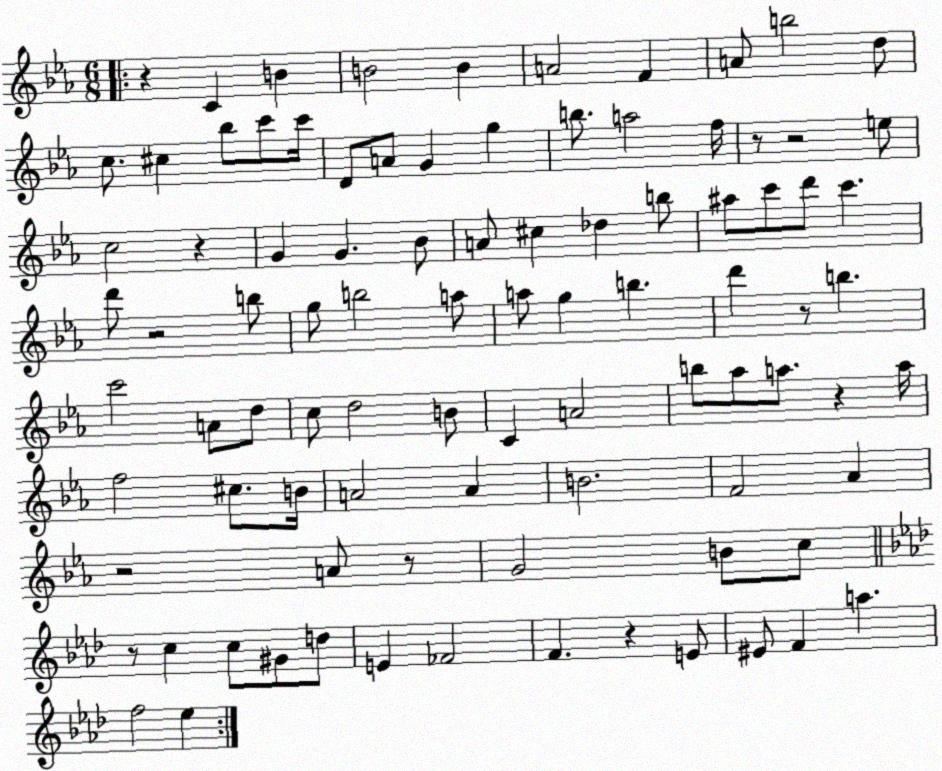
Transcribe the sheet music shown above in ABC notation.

X:1
T:
M:6/8
L:1/8
K:Eb
|: z2 C2 =B2 | =B4 =B2 | =A4 F2 | =A =b4 d |
c3/2 ^c2 b =c' =c'/2 | D =A G2 g2 | =b3/2 =a4 f/2 | z z4 =e |
c4 z2 | G2 G3 B | =A ^c2 _d2 =b | ^a c' d' c'3 |
d' z4 =b | g =b4 =a | =a g2 =b3 | d'2 z =b3 |
c'4 =A d | c d4 =B | C2 =A4 | =b a =a3/2 z2 =a/2 |
f4 ^c3/2 =B/2 | =A4 =A2 | =B6 | F4 A2 |
z4 =A z | G4 =B c ||
K:Fm
z c2 c ^G =d | =E2 _F4 | F3 z2 =E | ^E F2 =a3 |
f4 e2 :|